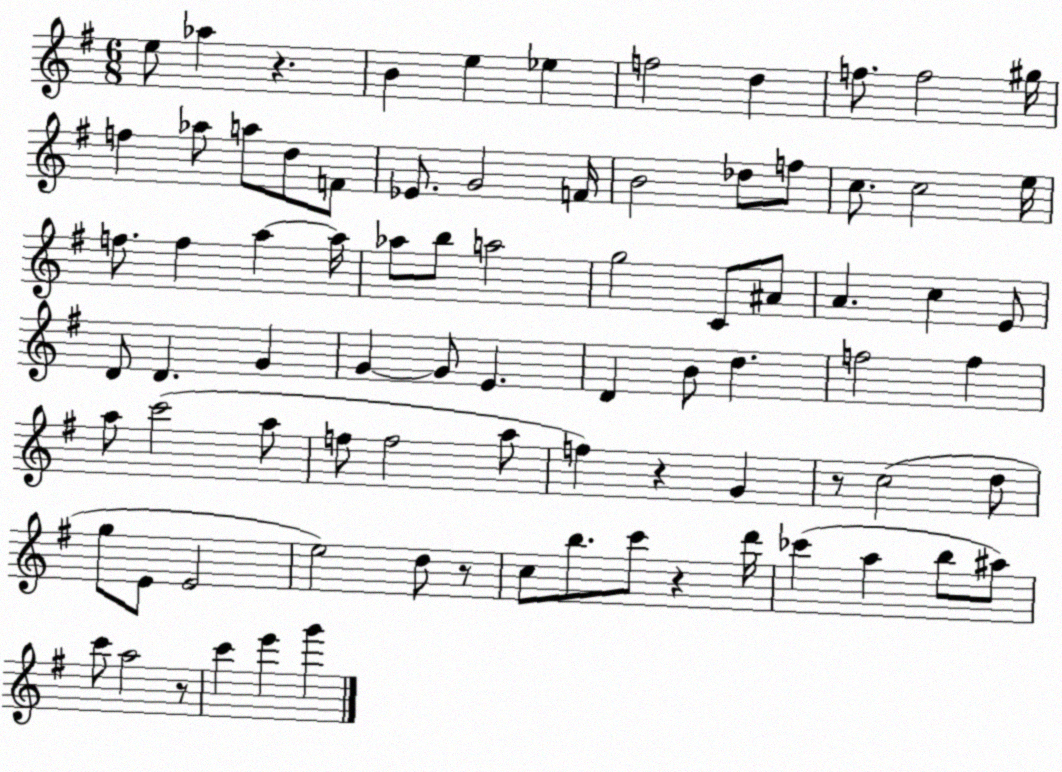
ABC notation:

X:1
T:
M:6/8
L:1/8
K:G
e _a2 z3 | B2 e2 _e2 | =f4 d2 | =f3/2 =f4 ^g/2 |
=f2 _a =a d =F | _E3/2 G4 =F/2 | B4 _d =f | c3/2 c4 e/2 |
=f3/2 =f2 a2- a/2 | _a b =a4 | g4 C ^A | A3 c2 E |
D D3 G2 | G2- G E3 | D2 B d3 | =f4 =f2 |
a (c'4 a | =f =f4 a | =f2) z2 G2 | z (c4 d |
g E E4 | e4) d z | c b3/2 c' z2 d'/2 | (_c'2 a2 b ^a) |
c' a4 z | c'2 e'2 g'2 |]